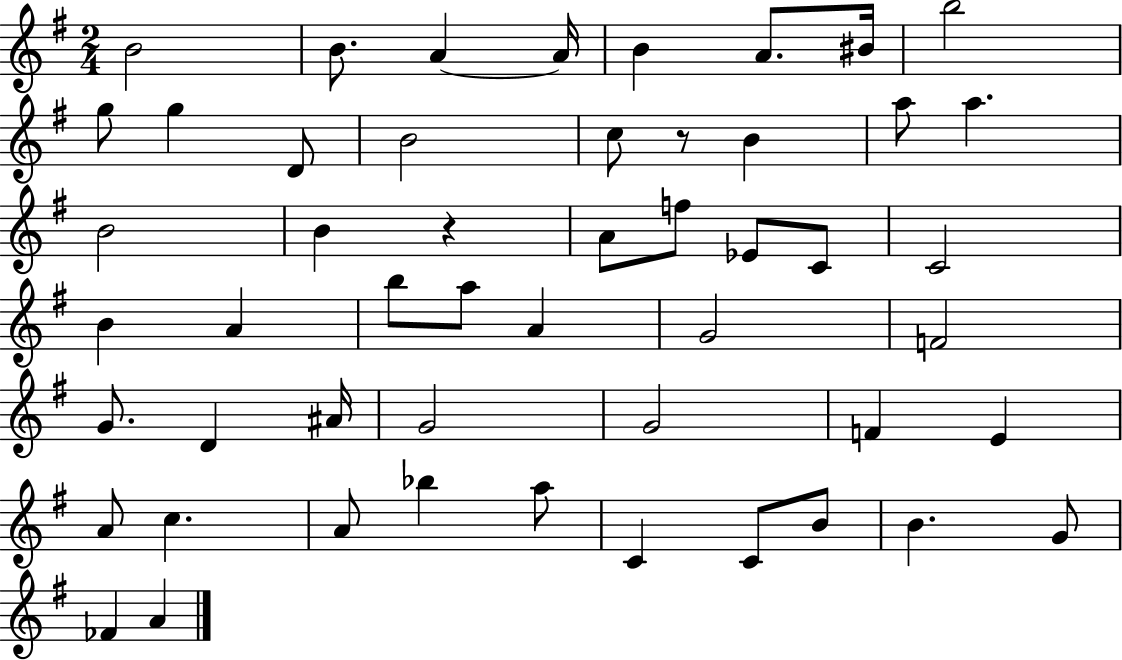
X:1
T:
M:2/4
L:1/8
K:G
B4 | B3/2 A2- A/2 | B2 A3/2 ^B/2 | b4 |
g g2 D | B4 | c z B2 | a a3 |
B4 | B2 z2 | A =f _E C | C4 |
B2 A2 | b a A2 | G4 | =F4 |
G3/2 D2 ^A/2 | G4 | G4 | =F2 E2 |
A c3 | A _b2 a | C2 C B | B3 G |
_F2 A2 |]